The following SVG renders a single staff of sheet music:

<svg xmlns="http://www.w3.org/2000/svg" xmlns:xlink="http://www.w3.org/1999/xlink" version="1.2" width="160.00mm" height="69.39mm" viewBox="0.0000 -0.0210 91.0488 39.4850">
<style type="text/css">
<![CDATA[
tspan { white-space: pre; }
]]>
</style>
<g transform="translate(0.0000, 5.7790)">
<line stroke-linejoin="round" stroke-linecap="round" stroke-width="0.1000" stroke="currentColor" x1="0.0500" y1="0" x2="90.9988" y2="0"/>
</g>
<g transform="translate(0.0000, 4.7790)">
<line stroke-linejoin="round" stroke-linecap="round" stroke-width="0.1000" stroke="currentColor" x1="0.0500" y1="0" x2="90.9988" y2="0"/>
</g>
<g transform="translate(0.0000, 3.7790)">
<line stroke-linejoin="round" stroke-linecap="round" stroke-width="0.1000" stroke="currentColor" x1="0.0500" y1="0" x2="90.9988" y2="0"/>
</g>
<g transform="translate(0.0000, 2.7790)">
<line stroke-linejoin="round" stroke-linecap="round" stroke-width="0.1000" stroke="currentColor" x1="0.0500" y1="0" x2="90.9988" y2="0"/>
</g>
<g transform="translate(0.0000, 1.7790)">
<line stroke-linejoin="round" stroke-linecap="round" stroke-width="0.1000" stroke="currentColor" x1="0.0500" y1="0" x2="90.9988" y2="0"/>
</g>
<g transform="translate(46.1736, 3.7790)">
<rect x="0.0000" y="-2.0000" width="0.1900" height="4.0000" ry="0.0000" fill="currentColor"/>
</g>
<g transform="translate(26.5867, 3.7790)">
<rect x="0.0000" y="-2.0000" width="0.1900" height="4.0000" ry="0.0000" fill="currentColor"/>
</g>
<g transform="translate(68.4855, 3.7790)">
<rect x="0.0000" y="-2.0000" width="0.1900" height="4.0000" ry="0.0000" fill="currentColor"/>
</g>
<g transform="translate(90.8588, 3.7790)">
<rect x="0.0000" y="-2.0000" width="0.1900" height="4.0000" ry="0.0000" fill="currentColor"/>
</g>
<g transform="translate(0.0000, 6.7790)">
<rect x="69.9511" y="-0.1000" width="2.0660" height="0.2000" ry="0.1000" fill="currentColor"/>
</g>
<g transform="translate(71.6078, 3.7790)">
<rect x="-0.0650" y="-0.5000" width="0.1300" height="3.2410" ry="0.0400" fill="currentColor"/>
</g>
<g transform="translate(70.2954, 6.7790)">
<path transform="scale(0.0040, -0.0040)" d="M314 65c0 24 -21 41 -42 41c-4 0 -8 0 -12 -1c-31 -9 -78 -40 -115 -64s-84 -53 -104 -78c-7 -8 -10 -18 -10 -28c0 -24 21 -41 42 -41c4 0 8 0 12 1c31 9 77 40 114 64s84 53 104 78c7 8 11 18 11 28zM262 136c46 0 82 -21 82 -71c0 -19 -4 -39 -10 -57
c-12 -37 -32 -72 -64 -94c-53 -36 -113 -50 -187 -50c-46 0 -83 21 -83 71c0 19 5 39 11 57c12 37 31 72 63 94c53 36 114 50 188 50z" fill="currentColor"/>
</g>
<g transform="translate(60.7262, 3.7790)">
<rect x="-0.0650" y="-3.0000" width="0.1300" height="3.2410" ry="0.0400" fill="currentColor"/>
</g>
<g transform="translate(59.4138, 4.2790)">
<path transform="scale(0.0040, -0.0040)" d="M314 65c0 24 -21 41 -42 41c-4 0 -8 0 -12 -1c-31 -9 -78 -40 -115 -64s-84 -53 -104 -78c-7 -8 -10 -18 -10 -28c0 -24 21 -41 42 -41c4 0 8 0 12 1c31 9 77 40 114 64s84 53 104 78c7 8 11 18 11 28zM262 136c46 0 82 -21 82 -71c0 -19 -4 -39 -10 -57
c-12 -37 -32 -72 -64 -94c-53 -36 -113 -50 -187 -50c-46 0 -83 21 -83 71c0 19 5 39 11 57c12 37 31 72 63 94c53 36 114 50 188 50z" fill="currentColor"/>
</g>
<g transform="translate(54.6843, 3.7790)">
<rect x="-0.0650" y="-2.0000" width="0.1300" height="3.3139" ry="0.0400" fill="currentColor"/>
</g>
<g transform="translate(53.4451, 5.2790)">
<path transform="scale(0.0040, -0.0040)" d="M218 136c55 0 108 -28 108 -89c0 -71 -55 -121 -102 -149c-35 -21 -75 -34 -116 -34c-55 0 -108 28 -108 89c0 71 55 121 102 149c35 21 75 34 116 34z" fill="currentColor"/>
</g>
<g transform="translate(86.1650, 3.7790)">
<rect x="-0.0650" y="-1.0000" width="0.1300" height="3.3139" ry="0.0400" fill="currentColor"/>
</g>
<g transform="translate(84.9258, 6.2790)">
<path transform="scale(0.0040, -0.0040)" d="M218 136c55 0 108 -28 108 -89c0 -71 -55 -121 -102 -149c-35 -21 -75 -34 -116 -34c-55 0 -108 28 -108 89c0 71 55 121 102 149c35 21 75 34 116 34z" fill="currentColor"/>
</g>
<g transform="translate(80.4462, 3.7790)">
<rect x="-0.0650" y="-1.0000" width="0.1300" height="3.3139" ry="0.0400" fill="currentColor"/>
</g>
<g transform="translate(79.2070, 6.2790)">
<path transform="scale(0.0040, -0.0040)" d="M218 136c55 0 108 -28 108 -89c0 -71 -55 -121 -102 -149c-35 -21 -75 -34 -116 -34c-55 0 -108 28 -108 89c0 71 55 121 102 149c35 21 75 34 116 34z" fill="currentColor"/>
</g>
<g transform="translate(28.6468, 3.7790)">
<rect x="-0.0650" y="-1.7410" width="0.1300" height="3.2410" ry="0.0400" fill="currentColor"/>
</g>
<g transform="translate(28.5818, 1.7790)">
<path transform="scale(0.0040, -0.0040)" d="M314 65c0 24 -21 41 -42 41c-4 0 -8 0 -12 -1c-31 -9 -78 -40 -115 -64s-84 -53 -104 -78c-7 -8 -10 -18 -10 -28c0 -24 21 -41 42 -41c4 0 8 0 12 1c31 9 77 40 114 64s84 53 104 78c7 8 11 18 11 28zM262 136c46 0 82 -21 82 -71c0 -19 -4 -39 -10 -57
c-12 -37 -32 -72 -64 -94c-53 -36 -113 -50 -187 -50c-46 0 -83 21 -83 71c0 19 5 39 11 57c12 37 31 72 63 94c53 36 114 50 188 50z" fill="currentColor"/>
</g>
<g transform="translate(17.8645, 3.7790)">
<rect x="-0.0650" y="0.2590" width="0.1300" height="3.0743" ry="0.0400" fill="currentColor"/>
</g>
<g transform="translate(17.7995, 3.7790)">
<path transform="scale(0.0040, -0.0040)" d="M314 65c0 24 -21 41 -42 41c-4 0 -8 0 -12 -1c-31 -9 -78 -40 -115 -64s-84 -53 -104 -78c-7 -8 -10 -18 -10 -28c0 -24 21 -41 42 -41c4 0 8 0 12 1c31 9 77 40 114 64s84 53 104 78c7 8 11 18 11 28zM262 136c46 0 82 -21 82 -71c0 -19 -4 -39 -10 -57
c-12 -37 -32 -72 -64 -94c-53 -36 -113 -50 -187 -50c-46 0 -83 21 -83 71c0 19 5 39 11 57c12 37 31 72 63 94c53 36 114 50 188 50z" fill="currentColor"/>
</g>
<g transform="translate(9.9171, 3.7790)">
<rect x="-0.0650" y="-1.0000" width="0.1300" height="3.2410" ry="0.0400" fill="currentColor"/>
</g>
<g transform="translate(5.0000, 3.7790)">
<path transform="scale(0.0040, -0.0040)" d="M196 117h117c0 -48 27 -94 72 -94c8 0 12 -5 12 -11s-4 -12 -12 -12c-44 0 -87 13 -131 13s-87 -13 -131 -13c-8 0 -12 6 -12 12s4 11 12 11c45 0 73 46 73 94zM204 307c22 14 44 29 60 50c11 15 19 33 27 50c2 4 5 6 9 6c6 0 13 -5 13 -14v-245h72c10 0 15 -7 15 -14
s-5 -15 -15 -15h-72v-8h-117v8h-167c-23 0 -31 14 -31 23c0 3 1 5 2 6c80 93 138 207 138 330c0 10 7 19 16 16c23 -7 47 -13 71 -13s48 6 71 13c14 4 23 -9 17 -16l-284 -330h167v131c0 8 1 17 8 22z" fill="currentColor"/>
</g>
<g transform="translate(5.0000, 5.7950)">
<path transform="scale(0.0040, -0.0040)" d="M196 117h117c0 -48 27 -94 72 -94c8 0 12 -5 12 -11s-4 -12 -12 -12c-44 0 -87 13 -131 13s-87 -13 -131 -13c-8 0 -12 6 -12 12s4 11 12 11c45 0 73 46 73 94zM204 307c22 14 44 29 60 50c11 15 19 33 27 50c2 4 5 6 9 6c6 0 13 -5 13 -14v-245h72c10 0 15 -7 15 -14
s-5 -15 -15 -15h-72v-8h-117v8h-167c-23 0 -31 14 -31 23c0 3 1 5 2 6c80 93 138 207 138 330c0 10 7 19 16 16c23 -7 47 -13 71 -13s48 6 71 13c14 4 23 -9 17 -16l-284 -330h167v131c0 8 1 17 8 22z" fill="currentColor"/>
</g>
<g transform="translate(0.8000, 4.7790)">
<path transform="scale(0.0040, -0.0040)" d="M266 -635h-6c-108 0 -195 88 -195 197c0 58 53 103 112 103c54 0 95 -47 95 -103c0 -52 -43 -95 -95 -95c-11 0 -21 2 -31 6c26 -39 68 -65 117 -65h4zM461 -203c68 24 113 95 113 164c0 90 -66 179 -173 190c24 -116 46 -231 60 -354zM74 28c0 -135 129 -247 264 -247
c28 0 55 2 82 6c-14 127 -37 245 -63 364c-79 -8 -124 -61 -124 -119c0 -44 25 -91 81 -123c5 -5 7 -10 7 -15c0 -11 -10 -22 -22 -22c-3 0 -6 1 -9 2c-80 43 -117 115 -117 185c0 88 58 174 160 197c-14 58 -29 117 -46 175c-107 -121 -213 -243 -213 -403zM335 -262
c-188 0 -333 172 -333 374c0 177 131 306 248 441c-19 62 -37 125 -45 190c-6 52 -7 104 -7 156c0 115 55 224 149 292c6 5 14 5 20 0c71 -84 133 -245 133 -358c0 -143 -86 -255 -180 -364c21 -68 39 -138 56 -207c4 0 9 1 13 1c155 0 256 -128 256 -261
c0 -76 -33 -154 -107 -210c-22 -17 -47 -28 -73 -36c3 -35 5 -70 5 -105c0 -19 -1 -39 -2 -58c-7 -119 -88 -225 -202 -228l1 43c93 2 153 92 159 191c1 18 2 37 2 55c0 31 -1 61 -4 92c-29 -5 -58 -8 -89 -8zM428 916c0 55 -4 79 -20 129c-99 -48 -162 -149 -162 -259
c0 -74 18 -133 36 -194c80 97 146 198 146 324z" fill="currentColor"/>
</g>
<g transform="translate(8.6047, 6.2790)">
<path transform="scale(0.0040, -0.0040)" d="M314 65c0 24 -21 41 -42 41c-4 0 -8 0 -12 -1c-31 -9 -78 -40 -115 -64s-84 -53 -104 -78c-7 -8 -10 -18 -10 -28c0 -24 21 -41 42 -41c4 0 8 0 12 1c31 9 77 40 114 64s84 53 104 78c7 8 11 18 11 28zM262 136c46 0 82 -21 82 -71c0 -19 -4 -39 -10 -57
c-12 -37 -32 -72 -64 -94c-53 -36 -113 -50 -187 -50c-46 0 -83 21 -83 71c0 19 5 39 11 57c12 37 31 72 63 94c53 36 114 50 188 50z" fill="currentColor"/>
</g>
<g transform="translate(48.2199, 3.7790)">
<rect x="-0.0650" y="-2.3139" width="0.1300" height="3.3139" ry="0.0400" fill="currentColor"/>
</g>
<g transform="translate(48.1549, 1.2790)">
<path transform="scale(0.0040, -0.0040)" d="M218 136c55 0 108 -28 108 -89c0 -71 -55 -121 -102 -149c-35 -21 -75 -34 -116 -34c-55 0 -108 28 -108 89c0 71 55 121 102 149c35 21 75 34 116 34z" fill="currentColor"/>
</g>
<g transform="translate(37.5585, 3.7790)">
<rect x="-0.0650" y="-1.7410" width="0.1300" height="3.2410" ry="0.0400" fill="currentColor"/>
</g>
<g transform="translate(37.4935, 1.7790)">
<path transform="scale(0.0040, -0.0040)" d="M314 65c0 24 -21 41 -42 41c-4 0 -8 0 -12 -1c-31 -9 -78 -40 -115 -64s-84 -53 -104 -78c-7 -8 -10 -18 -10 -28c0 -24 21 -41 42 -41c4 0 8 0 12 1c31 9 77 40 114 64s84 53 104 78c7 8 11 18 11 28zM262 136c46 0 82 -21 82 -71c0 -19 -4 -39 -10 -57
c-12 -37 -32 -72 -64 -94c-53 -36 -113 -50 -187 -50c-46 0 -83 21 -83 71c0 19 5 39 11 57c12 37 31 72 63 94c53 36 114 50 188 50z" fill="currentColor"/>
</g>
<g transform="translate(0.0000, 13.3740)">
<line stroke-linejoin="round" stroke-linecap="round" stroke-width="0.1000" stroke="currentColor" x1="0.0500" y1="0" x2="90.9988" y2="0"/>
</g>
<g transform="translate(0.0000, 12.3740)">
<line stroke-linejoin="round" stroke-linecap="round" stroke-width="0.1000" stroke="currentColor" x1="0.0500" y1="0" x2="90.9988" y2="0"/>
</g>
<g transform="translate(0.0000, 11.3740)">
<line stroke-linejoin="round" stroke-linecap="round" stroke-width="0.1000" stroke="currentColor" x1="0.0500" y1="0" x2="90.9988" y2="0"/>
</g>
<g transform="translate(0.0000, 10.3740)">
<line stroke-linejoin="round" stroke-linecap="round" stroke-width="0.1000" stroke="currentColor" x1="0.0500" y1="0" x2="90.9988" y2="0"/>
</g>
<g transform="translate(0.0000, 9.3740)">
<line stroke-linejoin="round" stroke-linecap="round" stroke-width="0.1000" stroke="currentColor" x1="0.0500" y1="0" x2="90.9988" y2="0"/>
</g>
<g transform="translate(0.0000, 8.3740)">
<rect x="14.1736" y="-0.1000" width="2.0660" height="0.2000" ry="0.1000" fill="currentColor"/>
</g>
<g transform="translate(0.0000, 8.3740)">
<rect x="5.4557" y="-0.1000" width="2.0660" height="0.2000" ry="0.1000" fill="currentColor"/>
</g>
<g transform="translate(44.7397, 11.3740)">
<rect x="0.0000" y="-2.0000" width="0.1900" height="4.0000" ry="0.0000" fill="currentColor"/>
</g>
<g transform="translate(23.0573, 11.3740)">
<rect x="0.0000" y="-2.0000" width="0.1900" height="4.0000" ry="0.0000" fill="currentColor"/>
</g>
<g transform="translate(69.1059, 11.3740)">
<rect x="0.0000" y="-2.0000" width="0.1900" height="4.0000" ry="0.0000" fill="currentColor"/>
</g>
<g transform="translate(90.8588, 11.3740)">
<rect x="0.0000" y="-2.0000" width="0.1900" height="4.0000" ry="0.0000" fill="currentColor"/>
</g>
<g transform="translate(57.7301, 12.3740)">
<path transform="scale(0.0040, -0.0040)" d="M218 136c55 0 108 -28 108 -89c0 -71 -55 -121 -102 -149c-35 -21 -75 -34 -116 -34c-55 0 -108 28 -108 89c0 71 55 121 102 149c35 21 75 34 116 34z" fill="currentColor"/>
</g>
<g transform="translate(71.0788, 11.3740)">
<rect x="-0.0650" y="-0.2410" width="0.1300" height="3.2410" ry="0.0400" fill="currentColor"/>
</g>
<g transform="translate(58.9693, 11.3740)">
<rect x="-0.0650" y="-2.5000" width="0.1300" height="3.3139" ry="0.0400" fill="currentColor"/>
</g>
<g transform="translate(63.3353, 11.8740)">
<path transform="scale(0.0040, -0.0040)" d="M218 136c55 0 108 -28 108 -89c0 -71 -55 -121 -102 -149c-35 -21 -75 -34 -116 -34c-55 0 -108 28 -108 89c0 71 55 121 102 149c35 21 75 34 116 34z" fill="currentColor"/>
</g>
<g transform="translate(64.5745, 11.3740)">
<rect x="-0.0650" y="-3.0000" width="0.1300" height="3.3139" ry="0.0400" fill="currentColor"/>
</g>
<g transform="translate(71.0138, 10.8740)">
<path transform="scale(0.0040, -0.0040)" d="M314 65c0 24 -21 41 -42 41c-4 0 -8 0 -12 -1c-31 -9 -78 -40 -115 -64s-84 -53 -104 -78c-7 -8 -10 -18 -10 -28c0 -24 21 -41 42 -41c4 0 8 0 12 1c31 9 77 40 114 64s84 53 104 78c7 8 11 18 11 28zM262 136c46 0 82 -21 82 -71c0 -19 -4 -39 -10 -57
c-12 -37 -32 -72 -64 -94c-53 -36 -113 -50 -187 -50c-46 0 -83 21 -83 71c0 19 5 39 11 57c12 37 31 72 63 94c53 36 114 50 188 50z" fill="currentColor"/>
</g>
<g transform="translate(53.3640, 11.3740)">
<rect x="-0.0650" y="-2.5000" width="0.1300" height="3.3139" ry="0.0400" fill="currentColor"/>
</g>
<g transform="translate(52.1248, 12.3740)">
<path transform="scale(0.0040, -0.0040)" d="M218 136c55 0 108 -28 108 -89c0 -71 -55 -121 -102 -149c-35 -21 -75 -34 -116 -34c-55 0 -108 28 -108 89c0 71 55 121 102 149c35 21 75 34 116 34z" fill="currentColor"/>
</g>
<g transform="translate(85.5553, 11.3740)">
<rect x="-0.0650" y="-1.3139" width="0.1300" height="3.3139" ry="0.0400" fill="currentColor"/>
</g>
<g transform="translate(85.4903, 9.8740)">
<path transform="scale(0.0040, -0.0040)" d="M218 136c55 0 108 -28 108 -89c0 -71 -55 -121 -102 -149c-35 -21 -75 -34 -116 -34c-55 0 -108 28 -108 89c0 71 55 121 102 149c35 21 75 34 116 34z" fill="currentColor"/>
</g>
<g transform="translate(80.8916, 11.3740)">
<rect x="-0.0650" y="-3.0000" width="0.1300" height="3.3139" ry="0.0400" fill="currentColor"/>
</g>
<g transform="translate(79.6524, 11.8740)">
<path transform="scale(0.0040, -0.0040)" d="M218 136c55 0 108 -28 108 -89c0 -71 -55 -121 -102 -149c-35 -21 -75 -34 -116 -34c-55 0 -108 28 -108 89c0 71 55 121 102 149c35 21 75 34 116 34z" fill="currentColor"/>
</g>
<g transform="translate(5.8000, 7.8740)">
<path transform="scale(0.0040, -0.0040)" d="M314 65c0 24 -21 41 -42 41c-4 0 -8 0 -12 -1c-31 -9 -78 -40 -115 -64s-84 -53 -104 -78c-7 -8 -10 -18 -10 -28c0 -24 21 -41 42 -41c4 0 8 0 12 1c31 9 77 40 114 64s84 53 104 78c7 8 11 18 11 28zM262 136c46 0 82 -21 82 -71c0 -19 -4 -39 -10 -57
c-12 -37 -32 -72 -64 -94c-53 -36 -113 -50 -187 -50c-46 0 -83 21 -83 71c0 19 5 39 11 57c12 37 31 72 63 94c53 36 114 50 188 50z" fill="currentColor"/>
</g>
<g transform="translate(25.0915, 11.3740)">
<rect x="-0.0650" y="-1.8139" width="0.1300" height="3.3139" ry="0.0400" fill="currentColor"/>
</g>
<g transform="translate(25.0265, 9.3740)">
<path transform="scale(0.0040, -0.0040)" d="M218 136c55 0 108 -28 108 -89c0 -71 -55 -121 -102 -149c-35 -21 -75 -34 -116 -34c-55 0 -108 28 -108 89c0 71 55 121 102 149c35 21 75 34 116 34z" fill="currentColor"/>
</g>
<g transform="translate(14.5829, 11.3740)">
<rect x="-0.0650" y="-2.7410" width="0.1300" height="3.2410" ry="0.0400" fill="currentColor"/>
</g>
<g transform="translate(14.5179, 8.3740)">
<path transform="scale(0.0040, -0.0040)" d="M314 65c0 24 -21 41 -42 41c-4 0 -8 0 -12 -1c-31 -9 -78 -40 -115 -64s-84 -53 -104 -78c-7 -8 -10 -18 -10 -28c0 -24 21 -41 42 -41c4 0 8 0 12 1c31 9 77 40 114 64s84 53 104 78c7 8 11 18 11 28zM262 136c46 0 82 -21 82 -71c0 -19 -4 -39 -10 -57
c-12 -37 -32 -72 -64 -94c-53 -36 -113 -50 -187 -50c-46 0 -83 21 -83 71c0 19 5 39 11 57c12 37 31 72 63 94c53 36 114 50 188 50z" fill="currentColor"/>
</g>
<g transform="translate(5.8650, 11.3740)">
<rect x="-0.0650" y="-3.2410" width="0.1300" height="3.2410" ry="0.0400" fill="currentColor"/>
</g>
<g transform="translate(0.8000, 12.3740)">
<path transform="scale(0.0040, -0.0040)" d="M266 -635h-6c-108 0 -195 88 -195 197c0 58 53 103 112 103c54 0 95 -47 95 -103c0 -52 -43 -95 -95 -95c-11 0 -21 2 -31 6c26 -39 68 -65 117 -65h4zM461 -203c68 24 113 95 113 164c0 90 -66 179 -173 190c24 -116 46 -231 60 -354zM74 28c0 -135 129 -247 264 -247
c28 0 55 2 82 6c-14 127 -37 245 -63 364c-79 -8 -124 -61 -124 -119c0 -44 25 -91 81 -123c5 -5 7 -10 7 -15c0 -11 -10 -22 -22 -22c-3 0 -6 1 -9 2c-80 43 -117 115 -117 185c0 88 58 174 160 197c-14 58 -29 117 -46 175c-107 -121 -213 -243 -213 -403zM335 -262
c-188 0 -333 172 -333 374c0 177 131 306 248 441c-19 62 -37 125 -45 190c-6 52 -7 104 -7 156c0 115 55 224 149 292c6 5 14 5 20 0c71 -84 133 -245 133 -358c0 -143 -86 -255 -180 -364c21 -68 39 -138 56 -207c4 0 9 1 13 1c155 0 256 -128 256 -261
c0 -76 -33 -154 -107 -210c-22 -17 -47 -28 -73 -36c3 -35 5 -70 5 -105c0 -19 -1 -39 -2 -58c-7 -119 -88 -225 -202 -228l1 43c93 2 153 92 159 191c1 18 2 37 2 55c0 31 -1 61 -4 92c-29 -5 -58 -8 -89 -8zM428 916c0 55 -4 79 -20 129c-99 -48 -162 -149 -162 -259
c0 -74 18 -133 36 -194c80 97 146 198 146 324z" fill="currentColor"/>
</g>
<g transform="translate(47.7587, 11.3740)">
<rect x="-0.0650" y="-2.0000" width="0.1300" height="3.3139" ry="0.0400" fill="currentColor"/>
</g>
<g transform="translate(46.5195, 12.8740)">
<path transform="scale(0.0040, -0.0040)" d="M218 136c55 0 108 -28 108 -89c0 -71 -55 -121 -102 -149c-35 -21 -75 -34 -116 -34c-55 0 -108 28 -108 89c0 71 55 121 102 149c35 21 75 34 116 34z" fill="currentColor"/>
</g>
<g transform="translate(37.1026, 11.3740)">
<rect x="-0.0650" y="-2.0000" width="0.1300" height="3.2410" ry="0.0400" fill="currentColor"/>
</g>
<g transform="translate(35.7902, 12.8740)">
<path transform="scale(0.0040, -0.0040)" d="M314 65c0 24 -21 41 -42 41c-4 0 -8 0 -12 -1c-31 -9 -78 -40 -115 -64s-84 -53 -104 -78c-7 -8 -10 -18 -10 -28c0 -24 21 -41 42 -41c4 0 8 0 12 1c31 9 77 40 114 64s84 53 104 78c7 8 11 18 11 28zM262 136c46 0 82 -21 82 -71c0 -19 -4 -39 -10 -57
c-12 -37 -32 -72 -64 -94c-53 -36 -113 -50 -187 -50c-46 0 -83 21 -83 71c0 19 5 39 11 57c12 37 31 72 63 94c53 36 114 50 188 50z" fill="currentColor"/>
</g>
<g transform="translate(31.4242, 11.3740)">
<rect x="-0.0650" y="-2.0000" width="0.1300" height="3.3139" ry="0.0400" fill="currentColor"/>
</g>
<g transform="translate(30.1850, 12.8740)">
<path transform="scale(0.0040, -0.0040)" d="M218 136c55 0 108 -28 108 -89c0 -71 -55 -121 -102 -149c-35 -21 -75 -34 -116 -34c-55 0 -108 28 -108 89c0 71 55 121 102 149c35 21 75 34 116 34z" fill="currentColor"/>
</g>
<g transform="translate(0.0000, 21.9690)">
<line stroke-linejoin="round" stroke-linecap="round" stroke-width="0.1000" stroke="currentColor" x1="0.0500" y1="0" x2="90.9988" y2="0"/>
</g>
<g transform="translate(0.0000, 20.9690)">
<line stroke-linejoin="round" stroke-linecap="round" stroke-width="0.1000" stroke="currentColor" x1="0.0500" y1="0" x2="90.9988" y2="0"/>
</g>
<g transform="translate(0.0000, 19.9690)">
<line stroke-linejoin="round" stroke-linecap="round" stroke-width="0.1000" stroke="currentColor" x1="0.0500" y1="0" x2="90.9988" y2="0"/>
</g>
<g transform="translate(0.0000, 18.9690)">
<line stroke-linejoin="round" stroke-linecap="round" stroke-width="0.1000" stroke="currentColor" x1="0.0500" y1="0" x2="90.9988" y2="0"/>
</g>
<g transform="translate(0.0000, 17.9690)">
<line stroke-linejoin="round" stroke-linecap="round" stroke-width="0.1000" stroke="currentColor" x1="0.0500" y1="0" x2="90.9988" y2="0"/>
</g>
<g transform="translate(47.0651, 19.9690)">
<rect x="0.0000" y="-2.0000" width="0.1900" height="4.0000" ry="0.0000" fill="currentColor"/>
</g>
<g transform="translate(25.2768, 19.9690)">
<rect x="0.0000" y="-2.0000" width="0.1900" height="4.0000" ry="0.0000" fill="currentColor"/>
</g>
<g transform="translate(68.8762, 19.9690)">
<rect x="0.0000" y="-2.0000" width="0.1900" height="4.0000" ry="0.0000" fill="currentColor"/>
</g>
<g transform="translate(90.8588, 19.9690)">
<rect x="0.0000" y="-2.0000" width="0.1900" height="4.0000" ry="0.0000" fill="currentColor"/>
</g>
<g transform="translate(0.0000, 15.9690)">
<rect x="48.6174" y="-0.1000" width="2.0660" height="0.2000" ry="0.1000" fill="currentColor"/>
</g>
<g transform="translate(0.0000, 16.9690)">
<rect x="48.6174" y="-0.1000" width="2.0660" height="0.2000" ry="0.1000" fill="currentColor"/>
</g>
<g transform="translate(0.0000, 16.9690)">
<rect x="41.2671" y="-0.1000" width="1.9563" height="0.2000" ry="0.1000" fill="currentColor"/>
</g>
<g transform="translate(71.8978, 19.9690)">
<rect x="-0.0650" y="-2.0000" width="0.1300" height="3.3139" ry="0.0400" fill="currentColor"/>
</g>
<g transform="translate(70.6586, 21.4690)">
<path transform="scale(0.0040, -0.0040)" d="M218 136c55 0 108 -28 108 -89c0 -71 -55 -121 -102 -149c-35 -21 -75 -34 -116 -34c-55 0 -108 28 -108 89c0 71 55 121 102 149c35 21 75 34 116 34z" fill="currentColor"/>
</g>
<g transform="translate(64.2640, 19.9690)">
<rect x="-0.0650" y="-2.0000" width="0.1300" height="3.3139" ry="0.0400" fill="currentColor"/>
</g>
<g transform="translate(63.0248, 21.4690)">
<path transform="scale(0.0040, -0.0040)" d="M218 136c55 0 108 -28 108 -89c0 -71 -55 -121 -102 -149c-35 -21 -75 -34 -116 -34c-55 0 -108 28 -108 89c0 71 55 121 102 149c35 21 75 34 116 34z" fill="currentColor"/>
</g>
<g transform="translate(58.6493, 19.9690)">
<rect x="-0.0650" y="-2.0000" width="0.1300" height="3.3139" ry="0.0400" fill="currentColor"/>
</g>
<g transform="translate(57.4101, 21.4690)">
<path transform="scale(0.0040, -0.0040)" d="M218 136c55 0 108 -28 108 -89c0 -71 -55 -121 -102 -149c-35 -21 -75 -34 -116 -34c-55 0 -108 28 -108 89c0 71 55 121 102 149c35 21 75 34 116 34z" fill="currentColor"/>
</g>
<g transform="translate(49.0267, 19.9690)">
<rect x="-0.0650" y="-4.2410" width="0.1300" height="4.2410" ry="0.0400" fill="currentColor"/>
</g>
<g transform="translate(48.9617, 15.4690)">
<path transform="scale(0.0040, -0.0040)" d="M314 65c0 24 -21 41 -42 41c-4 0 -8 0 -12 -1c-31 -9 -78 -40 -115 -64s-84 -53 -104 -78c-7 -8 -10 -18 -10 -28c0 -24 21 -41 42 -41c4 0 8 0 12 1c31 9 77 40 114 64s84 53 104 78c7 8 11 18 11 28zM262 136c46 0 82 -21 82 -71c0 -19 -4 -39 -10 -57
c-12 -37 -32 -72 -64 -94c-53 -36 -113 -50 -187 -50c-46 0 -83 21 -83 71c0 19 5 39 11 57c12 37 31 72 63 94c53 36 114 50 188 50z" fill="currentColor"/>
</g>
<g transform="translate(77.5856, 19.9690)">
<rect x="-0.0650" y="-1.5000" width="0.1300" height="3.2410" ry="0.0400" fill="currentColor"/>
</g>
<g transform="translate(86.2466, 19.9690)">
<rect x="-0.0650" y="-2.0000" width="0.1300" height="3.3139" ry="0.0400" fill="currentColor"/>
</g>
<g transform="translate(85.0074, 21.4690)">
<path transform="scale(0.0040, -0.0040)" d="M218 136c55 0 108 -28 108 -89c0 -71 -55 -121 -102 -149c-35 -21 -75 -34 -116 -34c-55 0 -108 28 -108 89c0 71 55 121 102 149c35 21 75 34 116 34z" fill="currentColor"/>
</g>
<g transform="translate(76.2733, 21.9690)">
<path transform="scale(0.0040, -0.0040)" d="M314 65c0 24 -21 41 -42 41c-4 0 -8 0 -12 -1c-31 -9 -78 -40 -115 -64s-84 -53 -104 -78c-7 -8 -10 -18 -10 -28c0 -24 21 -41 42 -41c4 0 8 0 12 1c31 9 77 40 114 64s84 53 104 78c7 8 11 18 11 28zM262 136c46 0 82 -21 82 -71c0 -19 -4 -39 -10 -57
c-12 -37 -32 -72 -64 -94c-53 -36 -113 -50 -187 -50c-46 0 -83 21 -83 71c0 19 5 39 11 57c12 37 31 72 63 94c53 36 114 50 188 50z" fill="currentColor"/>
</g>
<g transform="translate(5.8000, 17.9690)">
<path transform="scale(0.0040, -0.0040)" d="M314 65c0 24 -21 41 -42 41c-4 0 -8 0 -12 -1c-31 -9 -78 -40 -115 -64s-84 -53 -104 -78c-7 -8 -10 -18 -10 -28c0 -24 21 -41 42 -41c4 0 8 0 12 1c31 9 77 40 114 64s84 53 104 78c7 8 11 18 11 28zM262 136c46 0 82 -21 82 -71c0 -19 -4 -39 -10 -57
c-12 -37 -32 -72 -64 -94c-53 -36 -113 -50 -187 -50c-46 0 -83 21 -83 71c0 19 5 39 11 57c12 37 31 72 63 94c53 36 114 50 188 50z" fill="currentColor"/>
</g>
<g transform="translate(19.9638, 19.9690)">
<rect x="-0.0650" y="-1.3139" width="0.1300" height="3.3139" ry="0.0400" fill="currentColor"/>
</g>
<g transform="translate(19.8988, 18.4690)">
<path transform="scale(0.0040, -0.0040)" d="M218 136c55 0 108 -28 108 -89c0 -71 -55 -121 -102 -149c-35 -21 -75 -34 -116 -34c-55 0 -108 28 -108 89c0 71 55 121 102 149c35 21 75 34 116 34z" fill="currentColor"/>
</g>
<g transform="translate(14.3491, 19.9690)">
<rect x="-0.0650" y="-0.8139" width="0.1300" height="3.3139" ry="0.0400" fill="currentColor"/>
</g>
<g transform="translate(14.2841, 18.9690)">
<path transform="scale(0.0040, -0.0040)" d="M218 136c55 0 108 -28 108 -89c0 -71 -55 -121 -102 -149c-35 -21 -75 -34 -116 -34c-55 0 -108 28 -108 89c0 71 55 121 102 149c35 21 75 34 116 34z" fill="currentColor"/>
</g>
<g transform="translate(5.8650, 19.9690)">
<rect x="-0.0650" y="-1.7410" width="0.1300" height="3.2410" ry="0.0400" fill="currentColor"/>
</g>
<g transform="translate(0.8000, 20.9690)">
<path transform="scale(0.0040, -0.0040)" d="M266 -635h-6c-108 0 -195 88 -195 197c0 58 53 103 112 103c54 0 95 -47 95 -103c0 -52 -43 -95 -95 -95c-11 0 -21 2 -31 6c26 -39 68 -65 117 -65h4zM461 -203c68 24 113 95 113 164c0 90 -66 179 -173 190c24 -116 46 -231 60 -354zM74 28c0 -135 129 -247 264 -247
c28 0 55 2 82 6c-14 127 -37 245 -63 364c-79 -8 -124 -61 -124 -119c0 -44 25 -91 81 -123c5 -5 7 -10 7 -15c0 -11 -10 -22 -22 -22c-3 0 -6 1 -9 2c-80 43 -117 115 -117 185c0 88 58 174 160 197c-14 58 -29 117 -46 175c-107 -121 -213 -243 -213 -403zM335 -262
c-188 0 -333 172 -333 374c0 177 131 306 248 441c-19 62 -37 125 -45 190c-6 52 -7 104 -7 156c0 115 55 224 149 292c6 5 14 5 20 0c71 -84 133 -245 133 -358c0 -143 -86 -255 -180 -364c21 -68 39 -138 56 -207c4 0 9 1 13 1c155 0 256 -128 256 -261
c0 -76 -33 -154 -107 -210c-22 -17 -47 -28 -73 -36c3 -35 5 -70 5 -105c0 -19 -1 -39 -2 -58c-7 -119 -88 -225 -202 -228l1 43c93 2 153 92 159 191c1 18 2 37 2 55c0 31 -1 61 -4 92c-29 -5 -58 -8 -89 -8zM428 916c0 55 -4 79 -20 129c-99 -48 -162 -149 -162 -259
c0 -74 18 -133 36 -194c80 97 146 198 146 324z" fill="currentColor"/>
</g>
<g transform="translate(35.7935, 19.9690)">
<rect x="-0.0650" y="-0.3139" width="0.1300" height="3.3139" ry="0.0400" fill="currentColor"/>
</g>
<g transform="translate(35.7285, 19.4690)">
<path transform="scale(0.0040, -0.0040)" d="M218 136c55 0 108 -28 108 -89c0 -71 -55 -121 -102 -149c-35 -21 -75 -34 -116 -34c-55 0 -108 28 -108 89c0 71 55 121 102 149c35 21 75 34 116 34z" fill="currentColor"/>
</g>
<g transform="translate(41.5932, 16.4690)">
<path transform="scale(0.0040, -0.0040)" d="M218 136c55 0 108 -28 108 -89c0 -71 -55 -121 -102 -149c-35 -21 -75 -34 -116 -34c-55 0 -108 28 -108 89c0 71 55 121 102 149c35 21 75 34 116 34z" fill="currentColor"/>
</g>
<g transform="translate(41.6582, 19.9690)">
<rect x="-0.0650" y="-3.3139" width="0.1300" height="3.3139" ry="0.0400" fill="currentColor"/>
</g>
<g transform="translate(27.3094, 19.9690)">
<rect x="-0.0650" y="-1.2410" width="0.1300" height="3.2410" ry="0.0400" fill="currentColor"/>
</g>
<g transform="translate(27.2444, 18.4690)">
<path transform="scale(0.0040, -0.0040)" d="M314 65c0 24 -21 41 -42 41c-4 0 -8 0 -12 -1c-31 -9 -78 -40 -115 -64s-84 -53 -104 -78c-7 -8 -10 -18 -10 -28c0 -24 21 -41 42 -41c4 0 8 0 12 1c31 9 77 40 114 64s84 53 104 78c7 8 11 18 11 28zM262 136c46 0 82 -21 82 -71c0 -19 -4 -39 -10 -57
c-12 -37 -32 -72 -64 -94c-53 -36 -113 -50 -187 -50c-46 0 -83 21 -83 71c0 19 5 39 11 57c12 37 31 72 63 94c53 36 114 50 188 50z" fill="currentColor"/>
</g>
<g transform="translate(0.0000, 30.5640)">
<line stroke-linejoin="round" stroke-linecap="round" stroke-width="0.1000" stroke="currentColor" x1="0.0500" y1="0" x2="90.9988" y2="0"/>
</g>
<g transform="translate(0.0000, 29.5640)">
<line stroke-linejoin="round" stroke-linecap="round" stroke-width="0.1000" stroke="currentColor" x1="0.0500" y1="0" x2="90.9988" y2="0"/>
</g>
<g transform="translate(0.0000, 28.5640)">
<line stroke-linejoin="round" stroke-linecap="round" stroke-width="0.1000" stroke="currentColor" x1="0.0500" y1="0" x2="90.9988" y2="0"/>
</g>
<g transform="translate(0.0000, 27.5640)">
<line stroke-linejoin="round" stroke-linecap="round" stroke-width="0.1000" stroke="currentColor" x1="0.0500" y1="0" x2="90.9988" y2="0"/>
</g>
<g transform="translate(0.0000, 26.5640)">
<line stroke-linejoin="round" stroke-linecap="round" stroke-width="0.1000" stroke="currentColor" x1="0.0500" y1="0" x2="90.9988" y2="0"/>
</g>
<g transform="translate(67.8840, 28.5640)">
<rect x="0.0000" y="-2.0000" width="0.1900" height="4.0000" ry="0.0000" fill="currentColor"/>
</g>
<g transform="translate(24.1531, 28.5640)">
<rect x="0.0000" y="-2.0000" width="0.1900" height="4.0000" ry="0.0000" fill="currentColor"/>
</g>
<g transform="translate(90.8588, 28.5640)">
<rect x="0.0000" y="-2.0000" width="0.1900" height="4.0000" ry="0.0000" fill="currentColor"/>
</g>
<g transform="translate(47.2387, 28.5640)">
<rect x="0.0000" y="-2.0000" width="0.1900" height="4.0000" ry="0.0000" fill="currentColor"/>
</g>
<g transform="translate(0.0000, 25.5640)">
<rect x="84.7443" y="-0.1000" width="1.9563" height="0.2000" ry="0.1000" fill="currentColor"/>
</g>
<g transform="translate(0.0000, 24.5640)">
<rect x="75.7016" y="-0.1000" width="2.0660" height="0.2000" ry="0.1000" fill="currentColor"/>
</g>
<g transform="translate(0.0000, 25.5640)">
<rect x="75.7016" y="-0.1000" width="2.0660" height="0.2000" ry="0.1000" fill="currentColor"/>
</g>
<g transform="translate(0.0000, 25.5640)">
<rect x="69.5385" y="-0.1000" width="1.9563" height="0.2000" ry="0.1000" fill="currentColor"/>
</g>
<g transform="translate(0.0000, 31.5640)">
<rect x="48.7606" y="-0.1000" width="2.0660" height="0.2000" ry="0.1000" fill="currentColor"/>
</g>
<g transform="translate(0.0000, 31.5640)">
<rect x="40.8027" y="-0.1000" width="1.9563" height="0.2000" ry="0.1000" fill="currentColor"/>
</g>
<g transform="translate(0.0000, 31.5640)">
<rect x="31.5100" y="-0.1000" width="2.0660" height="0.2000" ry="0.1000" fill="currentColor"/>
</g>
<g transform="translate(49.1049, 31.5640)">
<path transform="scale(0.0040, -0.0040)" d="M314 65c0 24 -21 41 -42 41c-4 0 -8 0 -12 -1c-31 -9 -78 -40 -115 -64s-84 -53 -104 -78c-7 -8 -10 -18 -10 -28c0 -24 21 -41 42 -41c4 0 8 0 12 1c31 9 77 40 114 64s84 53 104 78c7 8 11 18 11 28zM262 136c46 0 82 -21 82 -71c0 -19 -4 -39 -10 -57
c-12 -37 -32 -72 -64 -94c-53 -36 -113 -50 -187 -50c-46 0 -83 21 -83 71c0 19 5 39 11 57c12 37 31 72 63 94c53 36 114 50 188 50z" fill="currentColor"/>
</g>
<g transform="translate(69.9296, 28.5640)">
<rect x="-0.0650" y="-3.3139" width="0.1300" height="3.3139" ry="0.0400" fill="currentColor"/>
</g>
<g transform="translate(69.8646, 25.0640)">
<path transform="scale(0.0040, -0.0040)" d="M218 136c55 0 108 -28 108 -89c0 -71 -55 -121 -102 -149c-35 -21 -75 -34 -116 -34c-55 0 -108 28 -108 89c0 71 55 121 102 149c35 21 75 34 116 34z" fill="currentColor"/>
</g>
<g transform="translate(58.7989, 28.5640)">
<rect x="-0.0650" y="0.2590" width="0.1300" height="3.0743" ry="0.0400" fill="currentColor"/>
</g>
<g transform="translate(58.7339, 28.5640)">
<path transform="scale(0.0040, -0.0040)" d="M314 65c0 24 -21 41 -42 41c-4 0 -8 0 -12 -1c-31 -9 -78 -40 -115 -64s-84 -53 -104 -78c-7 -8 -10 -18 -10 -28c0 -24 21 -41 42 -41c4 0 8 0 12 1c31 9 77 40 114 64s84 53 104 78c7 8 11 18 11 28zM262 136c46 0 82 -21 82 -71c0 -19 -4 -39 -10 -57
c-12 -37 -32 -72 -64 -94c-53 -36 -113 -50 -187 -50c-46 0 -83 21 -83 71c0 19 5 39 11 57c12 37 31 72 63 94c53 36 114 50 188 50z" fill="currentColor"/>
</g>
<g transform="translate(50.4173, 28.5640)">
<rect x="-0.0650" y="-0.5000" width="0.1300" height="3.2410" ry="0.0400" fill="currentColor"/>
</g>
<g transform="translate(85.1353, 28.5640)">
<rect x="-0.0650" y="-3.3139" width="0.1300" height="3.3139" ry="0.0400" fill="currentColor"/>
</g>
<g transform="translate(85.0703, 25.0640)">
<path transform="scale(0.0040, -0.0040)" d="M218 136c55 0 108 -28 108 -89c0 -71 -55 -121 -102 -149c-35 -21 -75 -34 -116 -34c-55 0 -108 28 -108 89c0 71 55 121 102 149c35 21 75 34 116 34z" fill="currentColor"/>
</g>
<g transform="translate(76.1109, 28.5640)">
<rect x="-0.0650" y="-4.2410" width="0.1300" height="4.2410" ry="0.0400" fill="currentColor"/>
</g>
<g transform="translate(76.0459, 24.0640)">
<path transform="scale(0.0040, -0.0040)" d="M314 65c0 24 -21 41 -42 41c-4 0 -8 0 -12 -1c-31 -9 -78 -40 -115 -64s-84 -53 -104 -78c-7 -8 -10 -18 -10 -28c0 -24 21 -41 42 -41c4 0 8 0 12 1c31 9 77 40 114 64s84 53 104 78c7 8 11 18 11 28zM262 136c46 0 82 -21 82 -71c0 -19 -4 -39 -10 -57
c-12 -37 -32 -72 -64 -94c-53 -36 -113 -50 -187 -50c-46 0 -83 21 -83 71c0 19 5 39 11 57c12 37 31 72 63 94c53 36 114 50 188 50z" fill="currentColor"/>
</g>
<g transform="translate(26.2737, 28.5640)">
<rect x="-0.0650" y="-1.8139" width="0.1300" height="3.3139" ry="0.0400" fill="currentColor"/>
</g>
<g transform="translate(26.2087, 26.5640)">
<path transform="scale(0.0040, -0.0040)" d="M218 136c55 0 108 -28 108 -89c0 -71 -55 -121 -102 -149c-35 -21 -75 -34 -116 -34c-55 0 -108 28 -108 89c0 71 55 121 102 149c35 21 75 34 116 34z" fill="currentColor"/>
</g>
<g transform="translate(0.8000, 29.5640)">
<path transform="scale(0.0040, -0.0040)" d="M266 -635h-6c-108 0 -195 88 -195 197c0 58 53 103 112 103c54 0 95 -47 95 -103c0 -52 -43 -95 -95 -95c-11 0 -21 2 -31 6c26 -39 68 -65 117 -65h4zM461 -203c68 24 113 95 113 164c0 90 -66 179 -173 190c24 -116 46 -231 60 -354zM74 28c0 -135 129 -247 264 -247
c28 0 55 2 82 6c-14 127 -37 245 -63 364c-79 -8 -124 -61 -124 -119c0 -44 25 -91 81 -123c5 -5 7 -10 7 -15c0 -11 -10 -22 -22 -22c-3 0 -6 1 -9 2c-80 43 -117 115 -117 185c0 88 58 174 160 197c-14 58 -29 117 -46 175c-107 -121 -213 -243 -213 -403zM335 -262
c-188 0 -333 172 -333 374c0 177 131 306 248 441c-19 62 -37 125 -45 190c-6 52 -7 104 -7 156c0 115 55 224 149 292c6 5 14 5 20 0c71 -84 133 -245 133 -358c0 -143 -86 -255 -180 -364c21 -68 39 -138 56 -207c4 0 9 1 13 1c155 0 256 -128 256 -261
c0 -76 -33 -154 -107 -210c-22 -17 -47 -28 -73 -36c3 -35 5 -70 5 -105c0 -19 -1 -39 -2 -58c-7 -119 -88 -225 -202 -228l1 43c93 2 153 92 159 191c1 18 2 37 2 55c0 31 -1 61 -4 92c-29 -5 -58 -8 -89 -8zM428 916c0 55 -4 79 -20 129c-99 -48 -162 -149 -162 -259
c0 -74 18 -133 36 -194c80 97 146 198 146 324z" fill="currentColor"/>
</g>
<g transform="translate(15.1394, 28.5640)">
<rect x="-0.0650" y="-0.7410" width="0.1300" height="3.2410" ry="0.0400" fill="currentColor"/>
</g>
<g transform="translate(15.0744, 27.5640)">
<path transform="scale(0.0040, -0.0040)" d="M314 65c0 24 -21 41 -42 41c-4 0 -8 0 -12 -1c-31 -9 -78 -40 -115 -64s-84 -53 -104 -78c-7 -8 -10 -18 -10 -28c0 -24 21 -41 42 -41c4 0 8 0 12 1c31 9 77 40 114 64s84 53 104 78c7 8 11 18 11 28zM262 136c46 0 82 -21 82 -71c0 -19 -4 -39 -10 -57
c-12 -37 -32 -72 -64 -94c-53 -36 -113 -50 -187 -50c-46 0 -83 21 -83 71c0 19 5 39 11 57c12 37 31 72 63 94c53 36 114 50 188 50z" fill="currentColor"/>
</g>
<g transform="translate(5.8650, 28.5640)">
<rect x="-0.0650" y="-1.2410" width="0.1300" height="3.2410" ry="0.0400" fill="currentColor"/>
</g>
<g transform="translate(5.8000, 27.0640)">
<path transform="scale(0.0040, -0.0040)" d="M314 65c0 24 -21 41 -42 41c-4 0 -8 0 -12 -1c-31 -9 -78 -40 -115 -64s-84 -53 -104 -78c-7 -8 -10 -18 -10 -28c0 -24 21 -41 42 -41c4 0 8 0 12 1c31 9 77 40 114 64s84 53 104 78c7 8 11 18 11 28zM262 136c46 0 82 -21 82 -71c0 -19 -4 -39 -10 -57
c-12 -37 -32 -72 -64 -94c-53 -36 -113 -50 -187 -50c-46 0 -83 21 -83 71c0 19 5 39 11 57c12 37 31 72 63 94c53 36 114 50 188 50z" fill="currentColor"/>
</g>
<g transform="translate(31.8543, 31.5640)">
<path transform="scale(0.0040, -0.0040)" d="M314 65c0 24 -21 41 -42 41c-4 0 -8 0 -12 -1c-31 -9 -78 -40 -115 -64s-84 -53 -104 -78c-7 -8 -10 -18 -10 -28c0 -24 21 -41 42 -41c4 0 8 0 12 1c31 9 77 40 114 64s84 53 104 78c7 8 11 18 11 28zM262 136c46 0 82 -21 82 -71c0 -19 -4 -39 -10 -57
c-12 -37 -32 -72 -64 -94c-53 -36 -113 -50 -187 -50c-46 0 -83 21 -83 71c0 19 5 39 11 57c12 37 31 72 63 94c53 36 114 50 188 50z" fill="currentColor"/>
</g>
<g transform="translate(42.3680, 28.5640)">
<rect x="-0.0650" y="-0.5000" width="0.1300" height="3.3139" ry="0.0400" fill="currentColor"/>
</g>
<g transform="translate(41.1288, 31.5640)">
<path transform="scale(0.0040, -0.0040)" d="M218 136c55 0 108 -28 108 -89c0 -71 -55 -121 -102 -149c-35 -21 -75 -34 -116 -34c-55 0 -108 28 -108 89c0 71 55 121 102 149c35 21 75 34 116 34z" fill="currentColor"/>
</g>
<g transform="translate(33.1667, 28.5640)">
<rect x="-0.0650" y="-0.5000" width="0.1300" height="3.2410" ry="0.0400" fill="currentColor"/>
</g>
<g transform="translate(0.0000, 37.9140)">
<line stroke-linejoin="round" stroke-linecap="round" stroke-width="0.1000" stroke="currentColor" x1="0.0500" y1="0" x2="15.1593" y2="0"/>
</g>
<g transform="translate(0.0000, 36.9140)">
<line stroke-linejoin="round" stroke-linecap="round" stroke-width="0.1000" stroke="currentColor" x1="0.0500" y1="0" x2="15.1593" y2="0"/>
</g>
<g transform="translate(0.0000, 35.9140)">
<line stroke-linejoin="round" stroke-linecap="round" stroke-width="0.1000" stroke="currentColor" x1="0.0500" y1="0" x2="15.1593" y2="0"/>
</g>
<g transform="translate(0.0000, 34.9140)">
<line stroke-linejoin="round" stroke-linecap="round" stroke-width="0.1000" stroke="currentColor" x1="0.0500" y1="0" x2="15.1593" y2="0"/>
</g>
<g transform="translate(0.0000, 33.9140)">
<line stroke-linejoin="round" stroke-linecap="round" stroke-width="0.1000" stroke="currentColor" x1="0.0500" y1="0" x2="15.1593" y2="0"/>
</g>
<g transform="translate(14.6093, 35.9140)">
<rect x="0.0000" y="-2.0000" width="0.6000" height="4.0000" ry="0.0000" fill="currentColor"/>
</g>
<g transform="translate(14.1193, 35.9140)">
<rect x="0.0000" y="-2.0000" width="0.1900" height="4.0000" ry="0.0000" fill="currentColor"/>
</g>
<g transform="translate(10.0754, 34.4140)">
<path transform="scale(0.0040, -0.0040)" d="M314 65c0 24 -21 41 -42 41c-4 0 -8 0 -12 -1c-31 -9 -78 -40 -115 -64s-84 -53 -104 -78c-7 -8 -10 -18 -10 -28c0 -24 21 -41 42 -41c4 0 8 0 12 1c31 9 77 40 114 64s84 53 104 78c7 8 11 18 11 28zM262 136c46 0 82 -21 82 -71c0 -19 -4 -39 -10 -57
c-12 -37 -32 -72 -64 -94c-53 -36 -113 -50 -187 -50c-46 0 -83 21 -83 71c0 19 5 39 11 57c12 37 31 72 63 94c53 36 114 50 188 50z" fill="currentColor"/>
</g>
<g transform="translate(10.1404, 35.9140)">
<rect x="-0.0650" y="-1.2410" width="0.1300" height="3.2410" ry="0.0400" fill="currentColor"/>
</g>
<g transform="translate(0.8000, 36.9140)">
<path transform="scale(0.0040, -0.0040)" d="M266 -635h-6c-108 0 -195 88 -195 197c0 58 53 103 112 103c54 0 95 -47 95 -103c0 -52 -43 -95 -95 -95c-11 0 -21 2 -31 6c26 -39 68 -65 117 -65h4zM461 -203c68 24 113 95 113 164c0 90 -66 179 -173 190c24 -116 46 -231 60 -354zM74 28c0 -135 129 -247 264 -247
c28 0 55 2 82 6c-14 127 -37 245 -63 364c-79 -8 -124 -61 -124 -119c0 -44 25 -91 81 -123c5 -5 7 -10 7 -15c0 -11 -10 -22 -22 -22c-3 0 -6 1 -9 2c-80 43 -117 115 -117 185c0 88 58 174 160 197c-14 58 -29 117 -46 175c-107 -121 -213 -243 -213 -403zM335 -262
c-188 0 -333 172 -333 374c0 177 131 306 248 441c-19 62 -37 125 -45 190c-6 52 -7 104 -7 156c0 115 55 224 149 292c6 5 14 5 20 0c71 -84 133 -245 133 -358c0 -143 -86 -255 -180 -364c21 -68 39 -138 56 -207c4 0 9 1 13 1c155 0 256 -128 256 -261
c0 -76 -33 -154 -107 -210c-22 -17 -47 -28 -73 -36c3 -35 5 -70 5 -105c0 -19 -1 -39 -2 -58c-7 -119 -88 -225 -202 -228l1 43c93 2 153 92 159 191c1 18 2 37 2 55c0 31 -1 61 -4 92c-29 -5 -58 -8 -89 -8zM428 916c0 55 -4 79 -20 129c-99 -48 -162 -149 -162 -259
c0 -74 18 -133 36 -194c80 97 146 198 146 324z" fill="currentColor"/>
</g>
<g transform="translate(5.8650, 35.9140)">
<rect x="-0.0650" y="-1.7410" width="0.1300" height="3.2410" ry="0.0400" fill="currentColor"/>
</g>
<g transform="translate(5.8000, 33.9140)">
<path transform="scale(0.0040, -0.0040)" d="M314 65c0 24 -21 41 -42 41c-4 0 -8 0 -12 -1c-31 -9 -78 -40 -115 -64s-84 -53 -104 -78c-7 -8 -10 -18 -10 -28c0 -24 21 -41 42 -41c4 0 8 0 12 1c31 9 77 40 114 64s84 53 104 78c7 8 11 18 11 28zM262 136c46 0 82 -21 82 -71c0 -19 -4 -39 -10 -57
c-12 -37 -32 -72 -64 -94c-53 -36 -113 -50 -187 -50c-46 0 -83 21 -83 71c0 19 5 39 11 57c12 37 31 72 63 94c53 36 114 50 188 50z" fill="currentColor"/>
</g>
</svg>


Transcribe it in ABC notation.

X:1
T:
M:4/4
L:1/8
K:C
D4 B4 | f4 f4 | g2 F2 A4 | C4 D2 D2 |
b4 a4 | f2 F2 F4 | F2 G2 G2 A2 | c4 A2 e2 |
f4 d2 e2 | e4 c2 b2 | d'4 F2 F2 | F2 E4 F2 |
e4 d4 | f2 C4 C2 | C4 B4 | b2 d'4 b2 |
f4 e4 |]